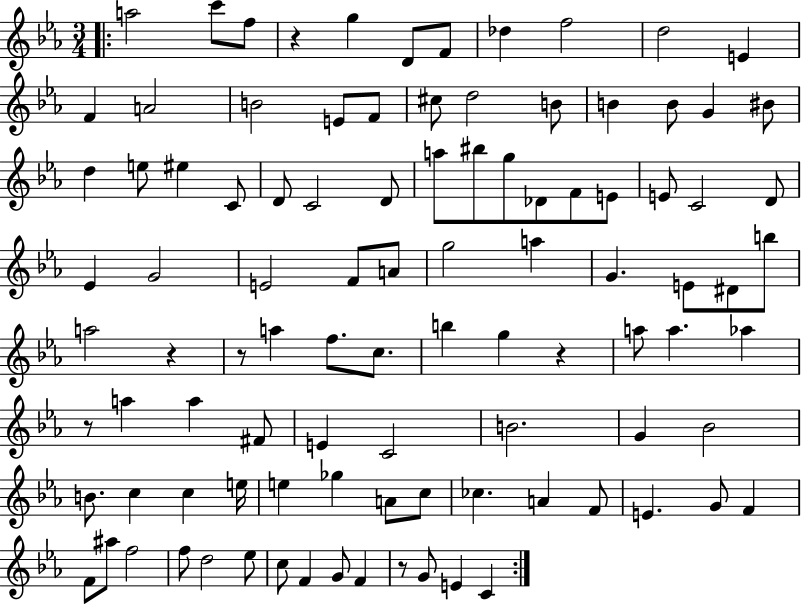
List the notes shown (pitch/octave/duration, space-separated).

A5/h C6/e F5/e R/q G5/q D4/e F4/e Db5/q F5/h D5/h E4/q F4/q A4/h B4/h E4/e F4/e C#5/e D5/h B4/e B4/q B4/e G4/q B#4/e D5/q E5/e E#5/q C4/e D4/e C4/h D4/e A5/e B#5/e G5/e Db4/e F4/e E4/e E4/e C4/h D4/e Eb4/q G4/h E4/h F4/e A4/e G5/h A5/q G4/q. E4/e D#4/e B5/e A5/h R/q R/e A5/q F5/e. C5/e. B5/q G5/q R/q A5/e A5/q. Ab5/q R/e A5/q A5/q F#4/e E4/q C4/h B4/h. G4/q Bb4/h B4/e. C5/q C5/q E5/s E5/q Gb5/q A4/e C5/e Cb5/q. A4/q F4/e E4/q. G4/e F4/q F4/e A#5/e F5/h F5/e D5/h Eb5/e C5/e F4/q G4/e F4/q R/e G4/e E4/q C4/q